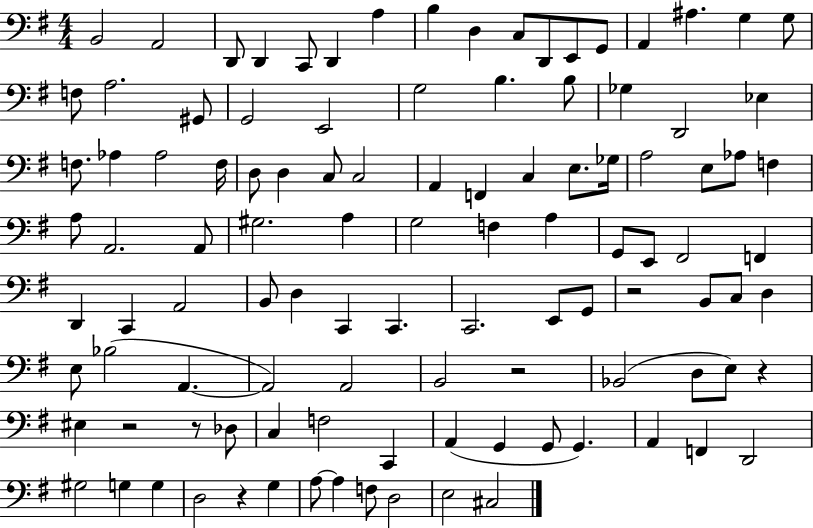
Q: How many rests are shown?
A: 6